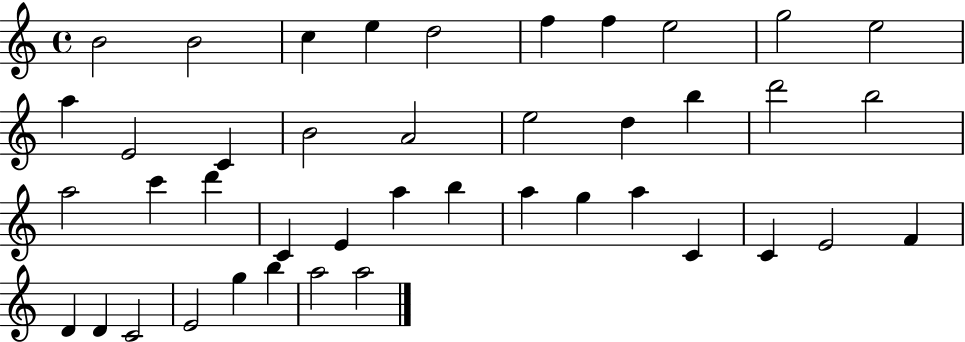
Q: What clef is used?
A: treble